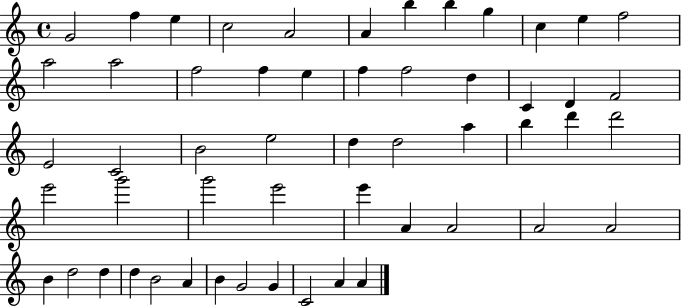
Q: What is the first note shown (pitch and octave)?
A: G4